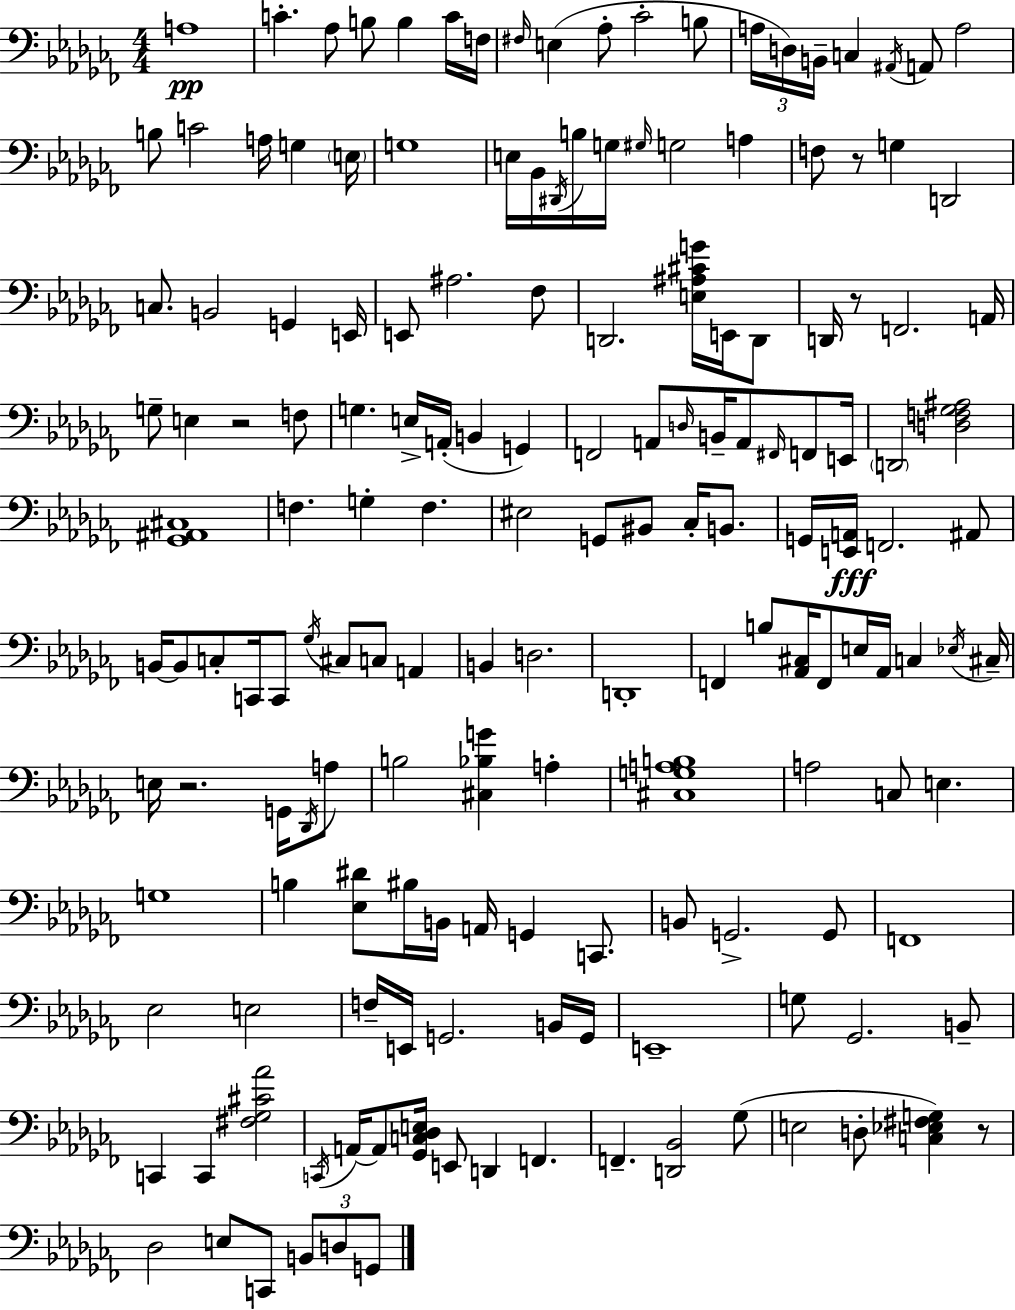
{
  \clef bass
  \numericTimeSignature
  \time 4/4
  \key aes \minor
  a1\pp | c'4.-. aes8 b8 b4 c'16 f16 | \grace { fis16 } e4( aes8-. ces'2-. b8 | \tuplet 3/2 { a16 d16) b,16-- } c4 \acciaccatura { ais,16 } a,8 a2 | \break b8 c'2 a16 g4 \parenthesize e16 | g1 | e16 bes,16 \acciaccatura { dis,16 } b16 g16 \grace { gis16 } g2 a4 | f8 r8 g4 d,2 | \break c8. b,2 g,4 e,16 | e,8 ais2. fes8 | d,2. <e ais cis' g'>16 e,16 d,8 | d,16 r8 f,2. a,16 | \break g8-- e4 r2 f8 | g4. e16-> a,16-.( b,4 g,4) | f,2 a,8 \grace { d16 } b,16-- a,8 \grace { fis,16 } f,8 e,16 | \parenthesize d,2 <d f ges ais>2 | \break <ges, ais, cis>1 | f4. g4-. f4. | eis2 g,8 bis,8 ces16-. b,8. | g,16 <e, a,>16\fff f,2. ais,8 | \break b,16~ b,8 c8-. c,16 c,8 \acciaccatura { ges16 } cis8 c8 a,4 | b,4 d2. | d,1-. | f,4 b8 <aes, cis>16 f,8 e16 aes,16 c4 \acciaccatura { ees16 } cis16-- | \break e16 r2. g,16 \acciaccatura { des,16 } a8 | b2 <cis bes g'>4 a4-. | <cis g a b>1 | a2 c8 e4. | \break g1 | b4 <ees dis'>8 bis16 b,16 a,16 g,4 c,8. | b,8 g,2.-> g,8 | f,1 | \break ees2 e2 | f16-- e,16 g,2. b,16 g,16 | e,1-- | g8 ges,2. b,8-- | \break c,4 c,4 <fis ges cis' aes'>2 | \acciaccatura { c,16 } a,16~ a,8 <ges, c des e>16 e,8 d,4 f,4. | f,4.-- <d, bes,>2 ges8( | e2 d8-. <c ees fis g>4) r8 | \break des2 e8 c,8 \tuplet 3/2 { b,8 d8 g,8 } | \bar "|."
}